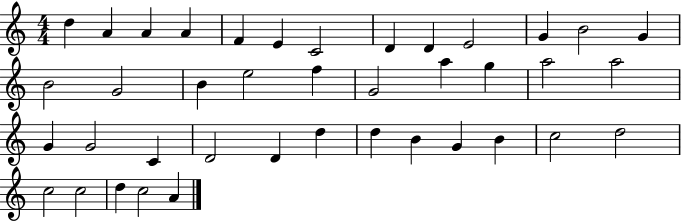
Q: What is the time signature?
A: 4/4